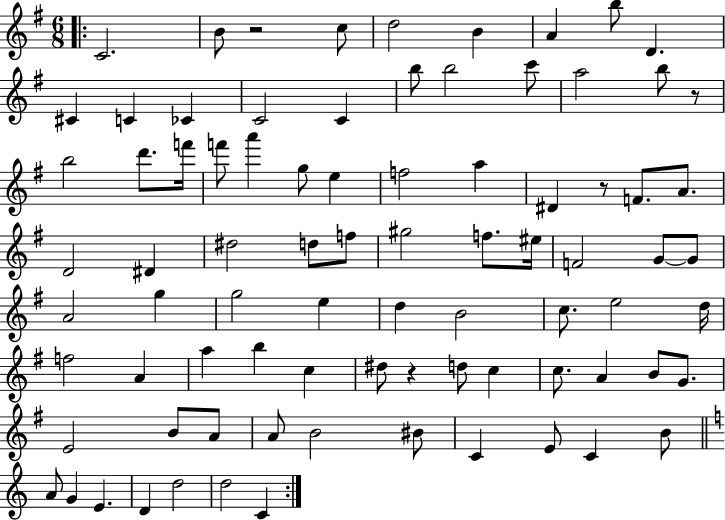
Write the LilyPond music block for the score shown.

{
  \clef treble
  \numericTimeSignature
  \time 6/8
  \key g \major
  \repeat volta 2 { \bar ".|:" c'2. | b'8 r2 c''8 | d''2 b'4 | a'4 b''8 d'4. | \break cis'4 c'4 ces'4 | c'2 c'4 | b''8 b''2 c'''8 | a''2 b''8 r8 | \break b''2 d'''8. f'''16 | f'''8 a'''4 g''8 e''4 | f''2 a''4 | dis'4 r8 f'8. a'8. | \break d'2 dis'4 | dis''2 d''8 f''8 | gis''2 f''8. eis''16 | f'2 g'8~ g'8 | \break a'2 g''4 | g''2 e''4 | d''4 b'2 | c''8. e''2 d''16 | \break f''2 a'4 | a''4 b''4 c''4 | dis''8 r4 d''8 c''4 | c''8. a'4 b'8 g'8. | \break e'2 b'8 a'8 | a'8 b'2 bis'8 | c'4 e'8 c'4 b'8 | \bar "||" \break \key c \major a'8 g'4 e'4. | d'4 d''2 | d''2 c'4 | }
}